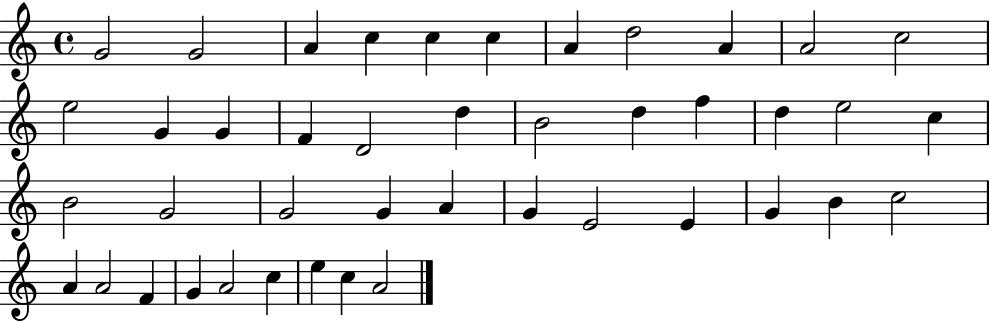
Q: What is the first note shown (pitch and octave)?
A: G4